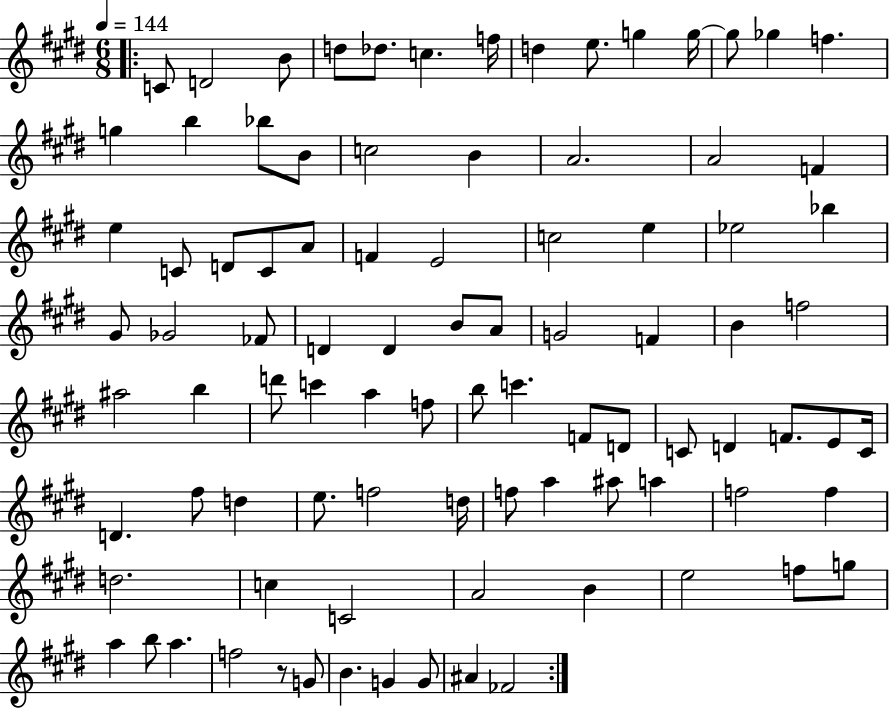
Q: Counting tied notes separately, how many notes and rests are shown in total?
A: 91